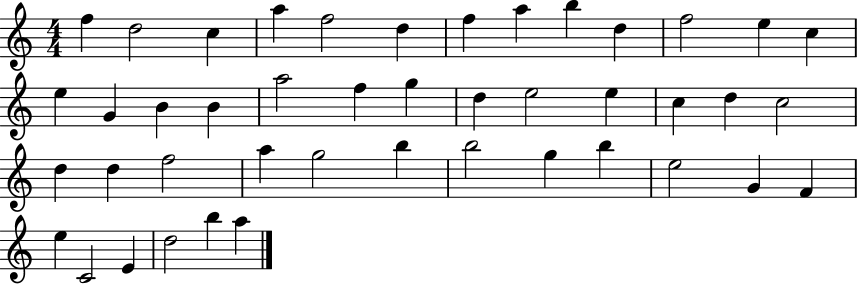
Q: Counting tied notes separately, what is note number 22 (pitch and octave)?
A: E5